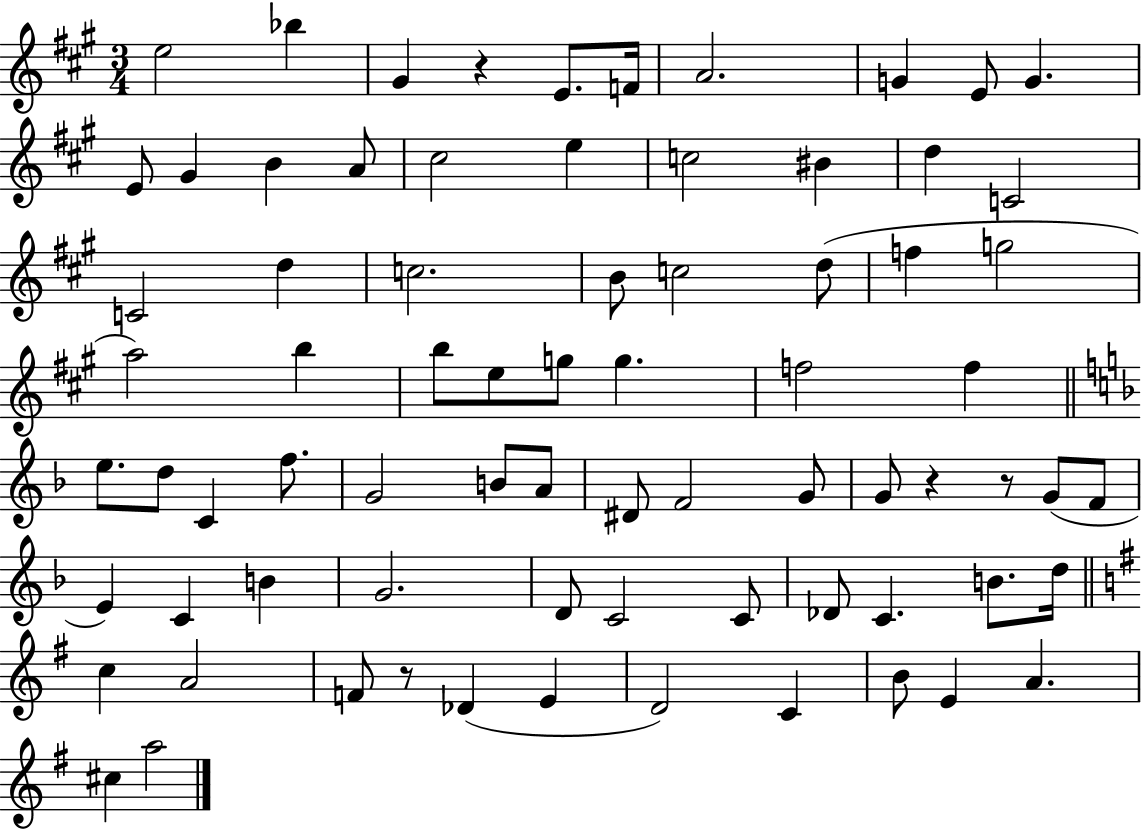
{
  \clef treble
  \numericTimeSignature
  \time 3/4
  \key a \major
  e''2 bes''4 | gis'4 r4 e'8. f'16 | a'2. | g'4 e'8 g'4. | \break e'8 gis'4 b'4 a'8 | cis''2 e''4 | c''2 bis'4 | d''4 c'2 | \break c'2 d''4 | c''2. | b'8 c''2 d''8( | f''4 g''2 | \break a''2) b''4 | b''8 e''8 g''8 g''4. | f''2 f''4 | \bar "||" \break \key f \major e''8. d''8 c'4 f''8. | g'2 b'8 a'8 | dis'8 f'2 g'8 | g'8 r4 r8 g'8( f'8 | \break e'4) c'4 b'4 | g'2. | d'8 c'2 c'8 | des'8 c'4. b'8. d''16 | \break \bar "||" \break \key e \minor c''4 a'2 | f'8 r8 des'4( e'4 | d'2) c'4 | b'8 e'4 a'4. | \break cis''4 a''2 | \bar "|."
}